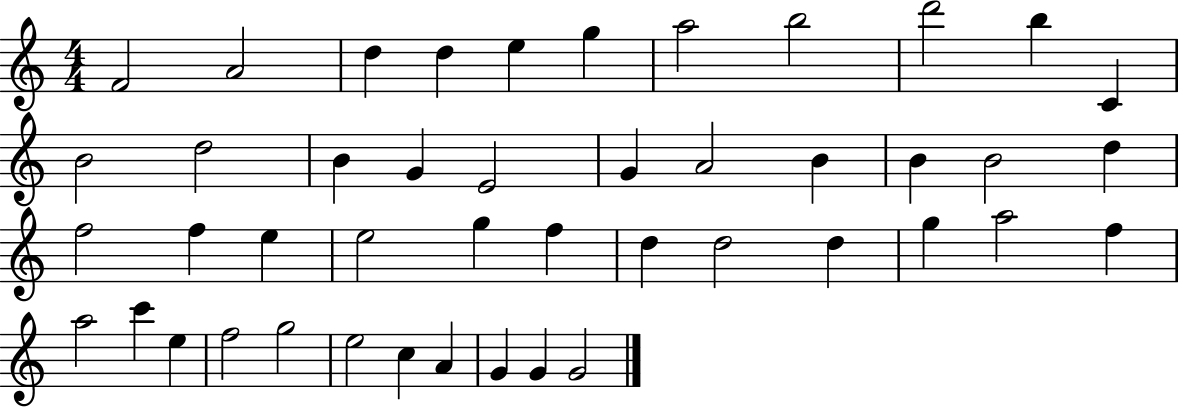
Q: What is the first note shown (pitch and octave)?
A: F4